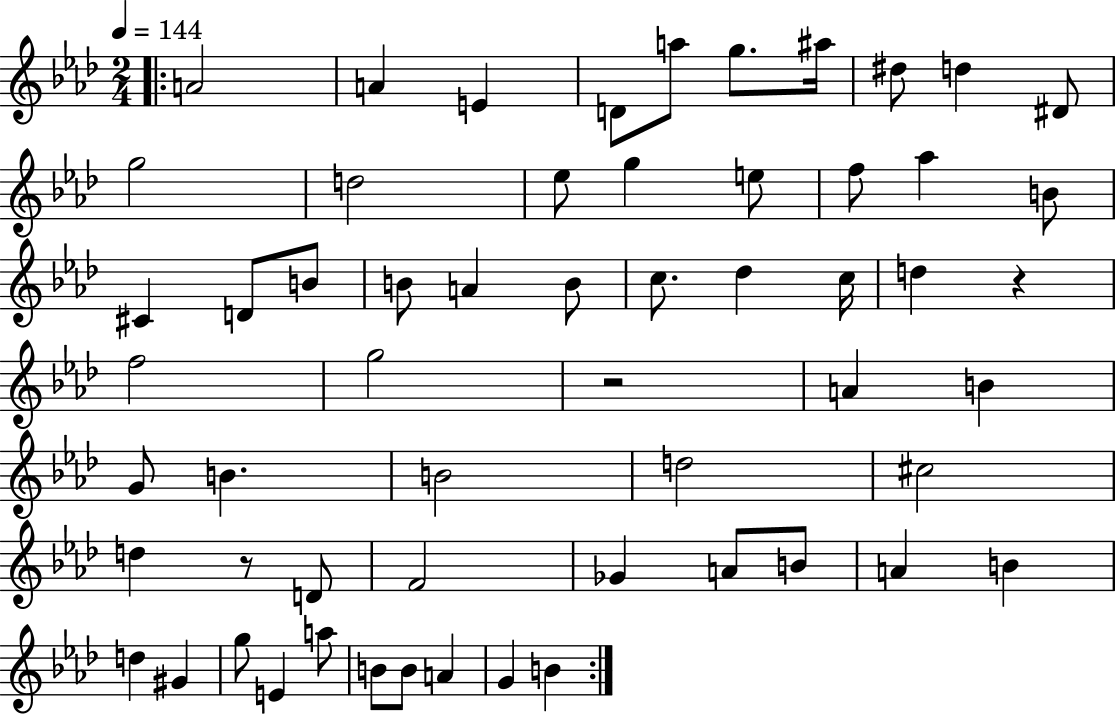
A4/h A4/q E4/q D4/e A5/e G5/e. A#5/s D#5/e D5/q D#4/e G5/h D5/h Eb5/e G5/q E5/e F5/e Ab5/q B4/e C#4/q D4/e B4/e B4/e A4/q B4/e C5/e. Db5/q C5/s D5/q R/q F5/h G5/h R/h A4/q B4/q G4/e B4/q. B4/h D5/h C#5/h D5/q R/e D4/e F4/h Gb4/q A4/e B4/e A4/q B4/q D5/q G#4/q G5/e E4/q A5/e B4/e B4/e A4/q G4/q B4/q